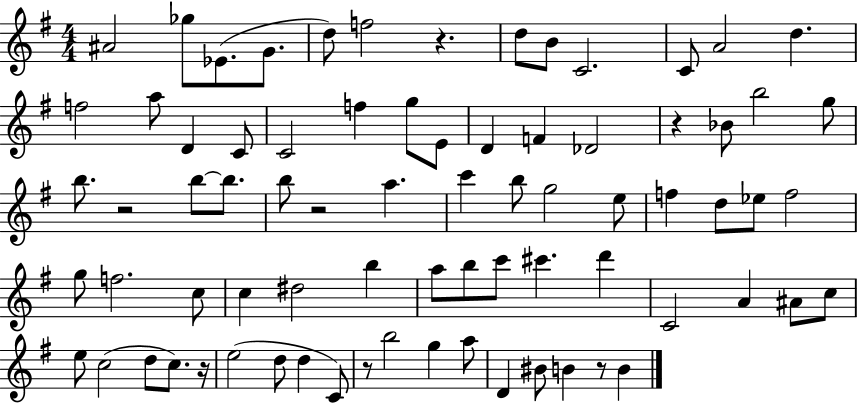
A#4/h Gb5/e Eb4/e. G4/e. D5/e F5/h R/q. D5/e B4/e C4/h. C4/e A4/h D5/q. F5/h A5/e D4/q C4/e C4/h F5/q G5/e E4/e D4/q F4/q Db4/h R/q Bb4/e B5/h G5/e B5/e. R/h B5/e B5/e. B5/e R/h A5/q. C6/q B5/e G5/h E5/e F5/q D5/e Eb5/e F5/h G5/e F5/h. C5/e C5/q D#5/h B5/q A5/e B5/e C6/e C#6/q. D6/q C4/h A4/q A#4/e C5/e E5/e C5/h D5/e C5/e. R/s E5/h D5/e D5/q C4/e R/e B5/h G5/q A5/e D4/q B#4/e B4/q R/e B4/q